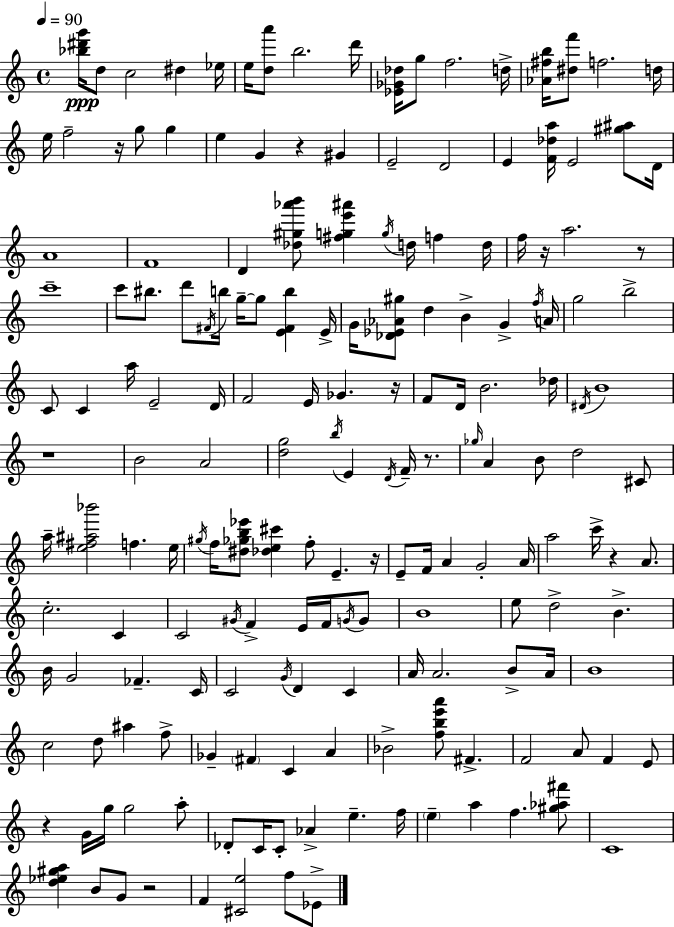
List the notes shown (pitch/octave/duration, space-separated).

[Bb5,D#6,G6]/s D5/e C5/h D#5/q Eb5/s E5/s [D5,A6]/e B5/h. D6/s [Eb4,Gb4,Db5]/s G5/e F5/h. D5/s [Ab4,F#5,B5]/s [D#5,F6]/e F5/h. D5/s E5/s F5/h R/s G5/e G5/q E5/q G4/q R/q G#4/q E4/h D4/h E4/q [F4,Db5,A5]/s E4/h [G#5,A#5]/e D4/s A4/w F4/w D4/q [Db5,G#5,Ab6,B6]/e [F#5,G5,E6,A#6]/q {G5/s} D5/s F5/q D5/s F5/s R/s A5/h. R/e C6/w C6/e B#5/e. D6/e {F#4/s} B5/s G5/s G5/e [E4,F#4,B5]/q E4/s G4/s [Db4,Eb4,Ab4,G#5]/e D5/q B4/q G4/q {F5/s} A4/s G5/h B5/h C4/e C4/q A5/s E4/h D4/s F4/h E4/s Gb4/q. R/s F4/e D4/s B4/h. Db5/s {D#4/s} B4/w R/w B4/h A4/h [D5,G5]/h {B5/s} E4/q {D4/s} F4/s R/e. {Gb5/s} A4/q B4/e D5/h C#4/e A5/s [E5,F#5,A#5,Bb6]/h F5/q. E5/s {G#5/s} F5/s [D#5,Gb5,B5,Eb6]/e [Db5,E5,C#6]/q F5/e E4/q. R/s E4/e F4/s A4/q G4/h A4/s A5/h C6/s R/q A4/e. C5/h. C4/q C4/h {G#4/s} F4/q E4/s F4/s {G4/s} G4/e B4/w E5/e D5/h B4/q. B4/s G4/h Fb4/q. C4/s C4/h {G4/s} D4/q C4/q A4/s A4/h. B4/e A4/s B4/w C5/h D5/e A#5/q F5/e Gb4/q F#4/q C4/q A4/q Bb4/h [F5,B5,E6,A6]/e F#4/q. F4/h A4/e F4/q E4/e R/q G4/s G5/s G5/h A5/e Db4/e C4/s C4/e Ab4/q E5/q. F5/s E5/q A5/q F5/q. [G#5,Ab5,F#6]/e C4/w [D5,Eb5,G#5,A5]/q B4/e G4/e R/h F4/q [C#4,E5]/h F5/e Eb4/e